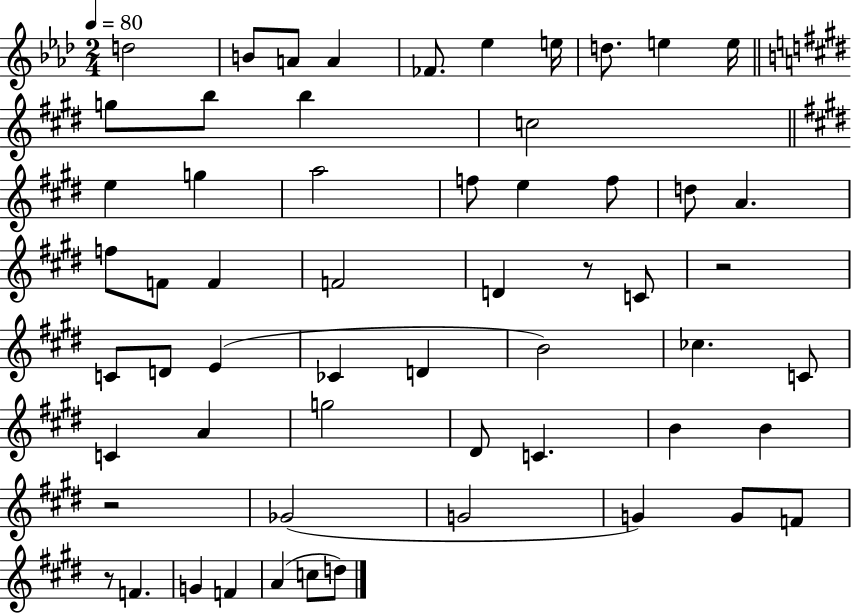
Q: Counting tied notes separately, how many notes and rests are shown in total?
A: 58